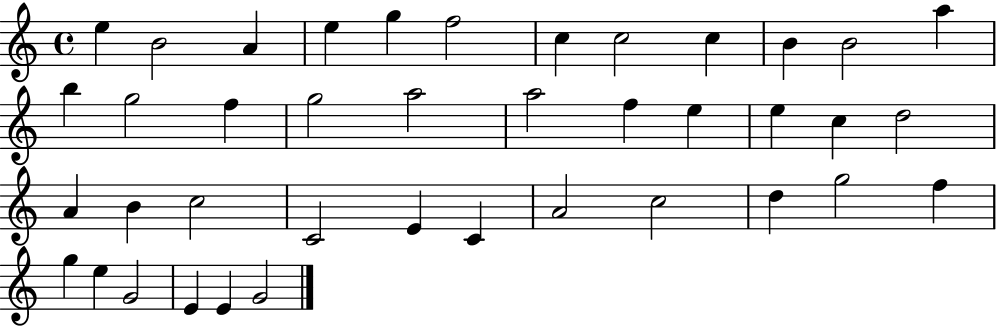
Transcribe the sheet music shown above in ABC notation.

X:1
T:
M:C
L:1/8
K:C
e2 B4 A2 | e2 g2 f4 | c2 c4 c2 | B2 B4 a2 |
b2 g4 f2 | g4 a4 | a4 f2 e2 | e2 c2 d4 |
A2 B2 c4 | C4 E2 C2 | A4 c4 | d2 g4 f2 |
g2 e2 G4 | E2 E2 G4 |]